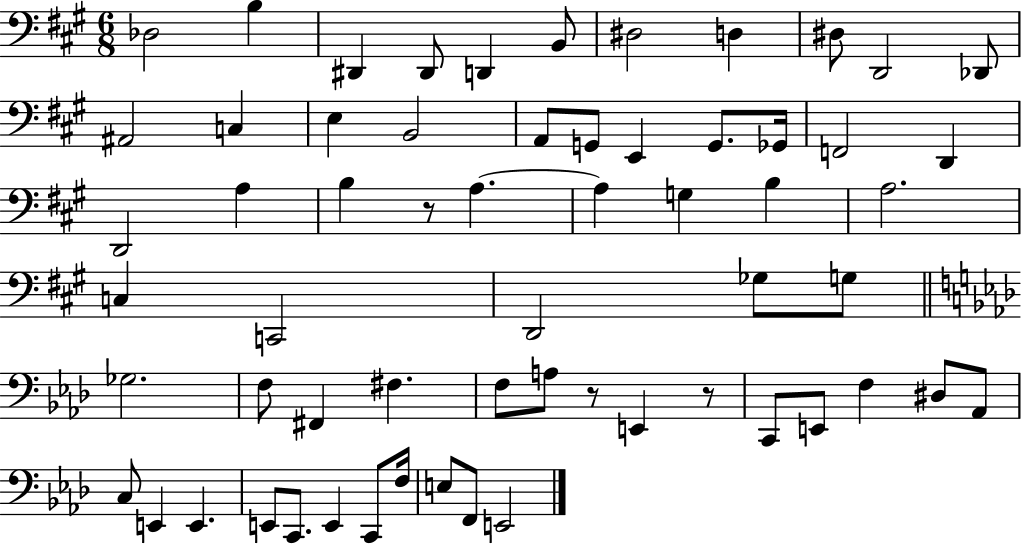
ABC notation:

X:1
T:
M:6/8
L:1/8
K:A clef=bass
_D,4 B,2 | ^D,,2 ^D,, =D,,2 B,, | ^D,4 =D,2 | ^D, =D,,4 _D,, |
^A,,4 =C,2 | E,2 B,,4 | A,, =G,, E,,2 =G,,3/2 _G,,/2 | =F,,4 D,,2 |
D,,4 A,2 | B,2 z A,3- | A,2 =G,2 B,2 | A,6 |
=C,2 =C,,4 | D,,4 _G, =G, ||
K:Ab clef=bass
_G,6 | F, ^F,,2 ^F,3 | F, =A, z =E,,2 z | C,, =E,, F,2 ^D, A,, |
C, =E,,2 =E,,3 | =E,, C,,3/2 =E,,2 C,, F,/2 | =E, F,, =E,,4 |]